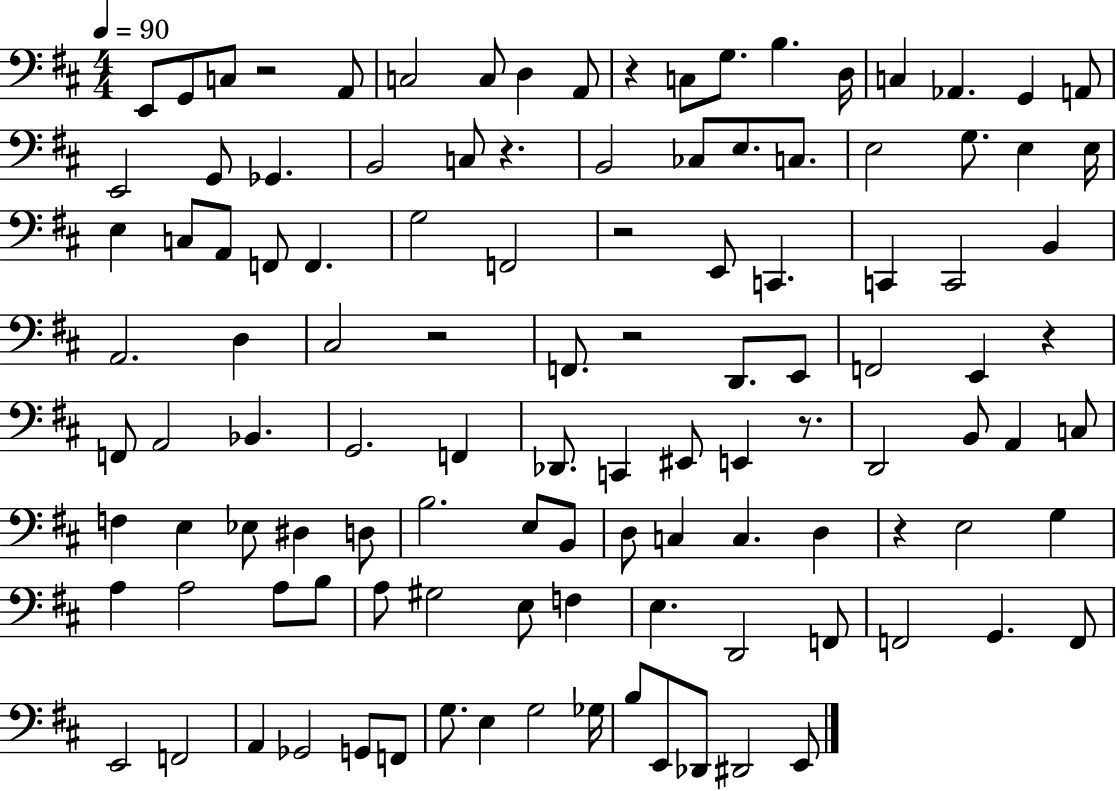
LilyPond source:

{
  \clef bass
  \numericTimeSignature
  \time 4/4
  \key d \major
  \tempo 4 = 90
  e,8 g,8 c8 r2 a,8 | c2 c8 d4 a,8 | r4 c8 g8. b4. d16 | c4 aes,4. g,4 a,8 | \break e,2 g,8 ges,4. | b,2 c8 r4. | b,2 ces8 e8. c8. | e2 g8. e4 e16 | \break e4 c8 a,8 f,8 f,4. | g2 f,2 | r2 e,8 c,4. | c,4 c,2 b,4 | \break a,2. d4 | cis2 r2 | f,8. r2 d,8. e,8 | f,2 e,4 r4 | \break f,8 a,2 bes,4. | g,2. f,4 | des,8. c,4 eis,8 e,4 r8. | d,2 b,8 a,4 c8 | \break f4 e4 ees8 dis4 d8 | b2. e8 b,8 | d8 c4 c4. d4 | r4 e2 g4 | \break a4 a2 a8 b8 | a8 gis2 e8 f4 | e4. d,2 f,8 | f,2 g,4. f,8 | \break e,2 f,2 | a,4 ges,2 g,8 f,8 | g8. e4 g2 ges16 | b8 e,8 des,8 dis,2 e,8 | \break \bar "|."
}